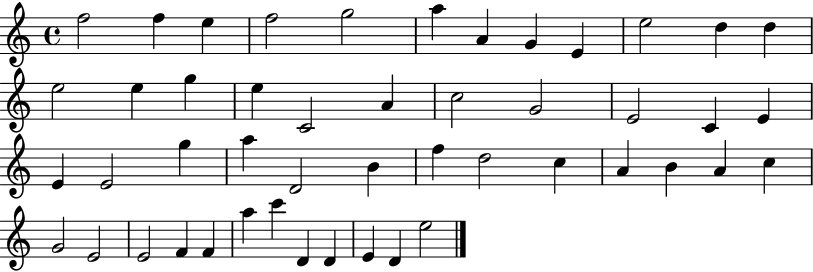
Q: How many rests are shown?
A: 0